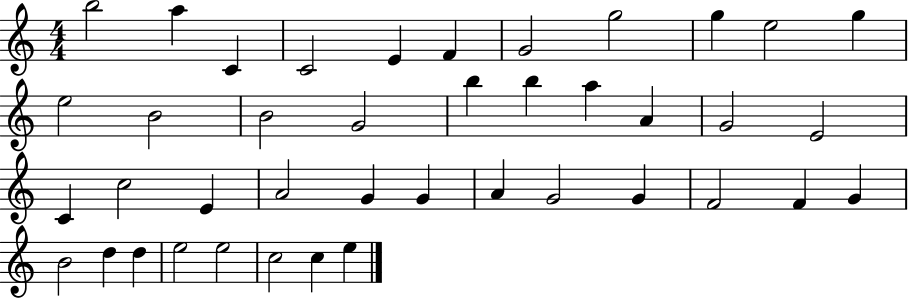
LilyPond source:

{
  \clef treble
  \numericTimeSignature
  \time 4/4
  \key c \major
  b''2 a''4 c'4 | c'2 e'4 f'4 | g'2 g''2 | g''4 e''2 g''4 | \break e''2 b'2 | b'2 g'2 | b''4 b''4 a''4 a'4 | g'2 e'2 | \break c'4 c''2 e'4 | a'2 g'4 g'4 | a'4 g'2 g'4 | f'2 f'4 g'4 | \break b'2 d''4 d''4 | e''2 e''2 | c''2 c''4 e''4 | \bar "|."
}